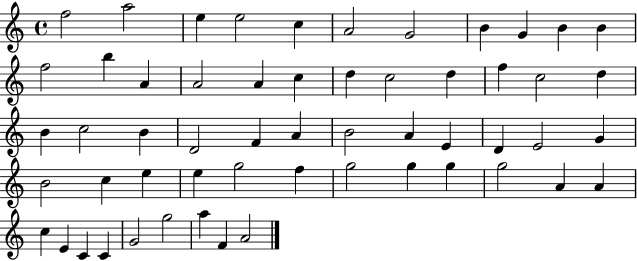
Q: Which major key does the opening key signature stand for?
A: C major